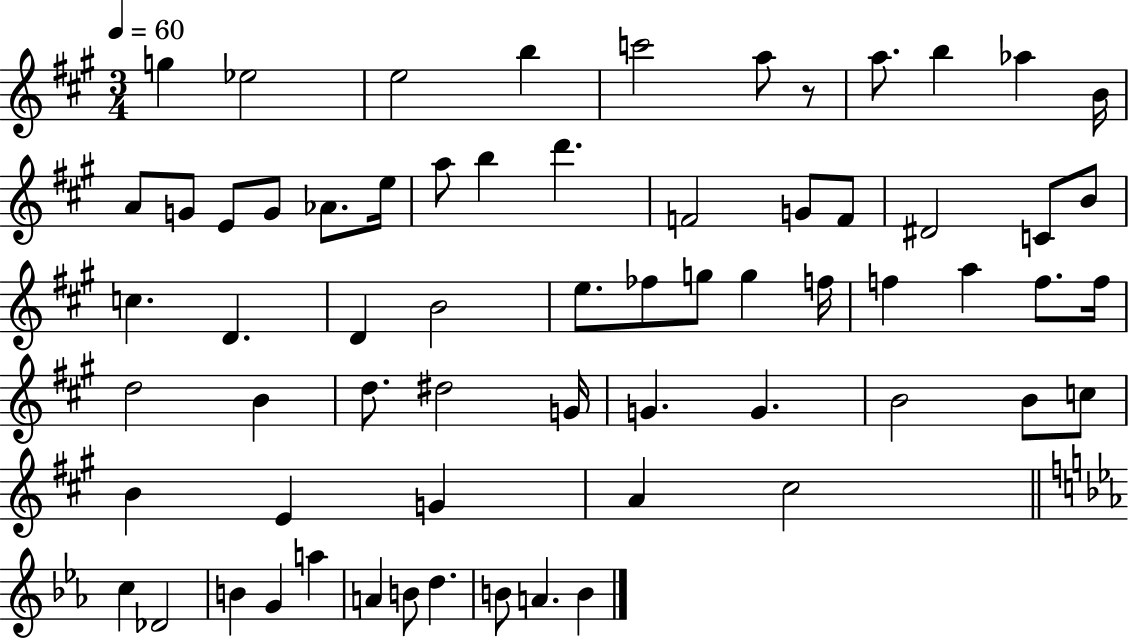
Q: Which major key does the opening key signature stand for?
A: A major